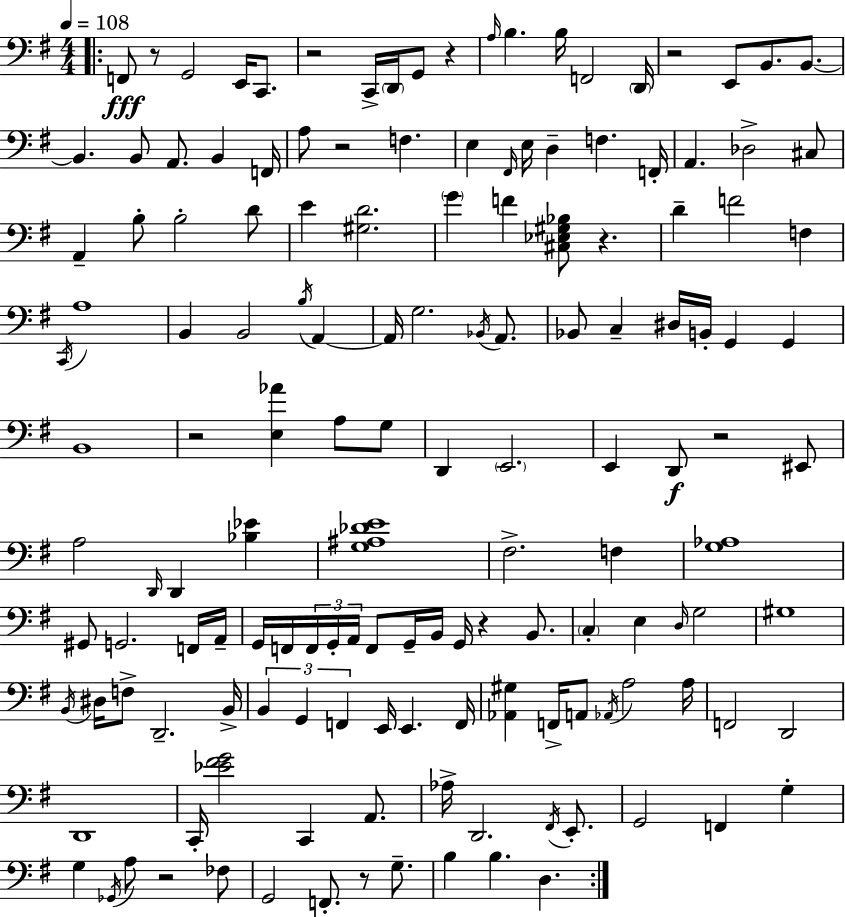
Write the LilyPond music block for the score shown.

{
  \clef bass
  \numericTimeSignature
  \time 4/4
  \key e \minor
  \tempo 4 = 108
  \repeat volta 2 { \bar ".|:" f,8\fff r8 g,2 e,16 c,8. | r2 c,16-> \parenthesize d,16 g,8 r4 | \grace { a16 } b4. b16 f,2 \parenthesize d,16 | r2 e,8 b,8. b,8.~ | \break b,4. b,8 a,8. b,4 f,16 | a8 r2 f4. | e4 \grace { fis,16 } e16 d4-- f4. f,16-. | a,4. des2-> cis8 | \break a,4-- b8-. b2-. d'8 | e'4 <gis d'>2. | \parenthesize g'4 f'4 <cis ees gis bes>8 r4. | d'4-- f'2 f4 | \break \acciaccatura { c,16 } a1 | b,4 b,2 \acciaccatura { b16 } a,4~ | a,16 g2. \acciaccatura { bes,16 } a,8. | bes,8 c4-- dis16 b,16-. g,4 g,4 | \break b,1 | r2 <e aes'>4 a8 g8 | d,4 \parenthesize e,2. | e,4 d,8\f r2 eis,8 | \break a2 \grace { d,16 } d,4 <bes ees'>4 | <g ais des' e'>1 | fis2.-> f4 | <g aes>1 | \break gis,8 g,2. f,16 a,16-- | g,16 f,16 \tuplet 3/2 { f,16 g,16-. a,16 } f,8 g,16-- b,16 g,16 r4 b,8. | \parenthesize c4-. e4 \grace { d16 } g2 | gis1 | \break \acciaccatura { b,16 } dis16 f8-> d,2.-- b,16-> | \tuplet 3/2 { b,4 g,4 f,4 } e,16 e,4. f,16 | <aes, gis>4 f,16-> a,8 \acciaccatura { aes,16 } a2 a16 | f,2 d,2 | \break d,1 | c,16-. <ees' fis' g'>2 c,4 a,8. | aes16-> d,2. \acciaccatura { fis,16 } e,8.-. | g,2 f,4 g4-. | \break g4 \acciaccatura { ges,16 } a8 r2 fes8 | g,2 f,8.-. r8 g8.-- | b4 b4. d4. | }
}